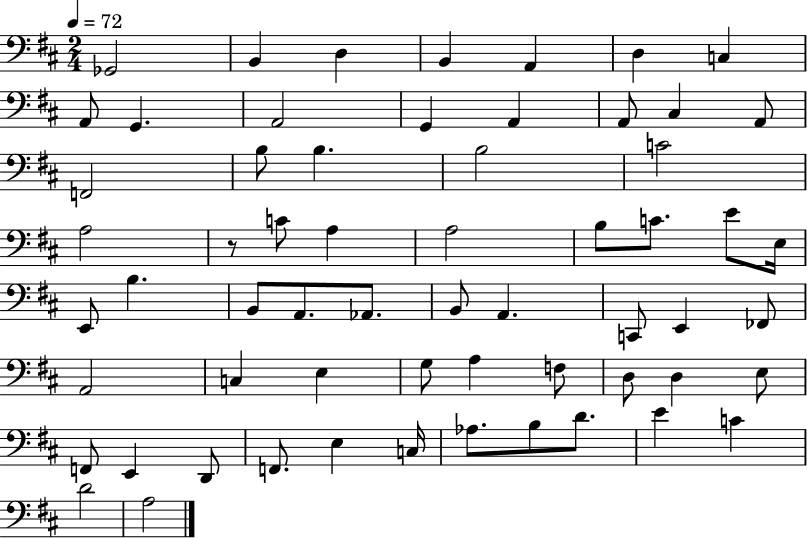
Gb2/h B2/q D3/q B2/q A2/q D3/q C3/q A2/e G2/q. A2/h G2/q A2/q A2/e C#3/q A2/e F2/h B3/e B3/q. B3/h C4/h A3/h R/e C4/e A3/q A3/h B3/e C4/e. E4/e E3/s E2/e B3/q. B2/e A2/e. Ab2/e. B2/e A2/q. C2/e E2/q Fb2/e A2/h C3/q E3/q G3/e A3/q F3/e D3/e D3/q E3/e F2/e E2/q D2/e F2/e. E3/q C3/s Ab3/e. B3/e D4/e. E4/q C4/q D4/h A3/h